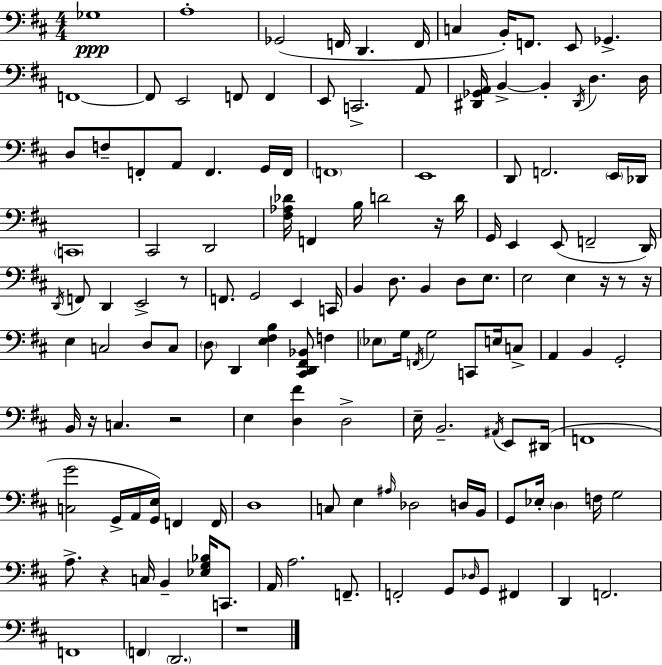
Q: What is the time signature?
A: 4/4